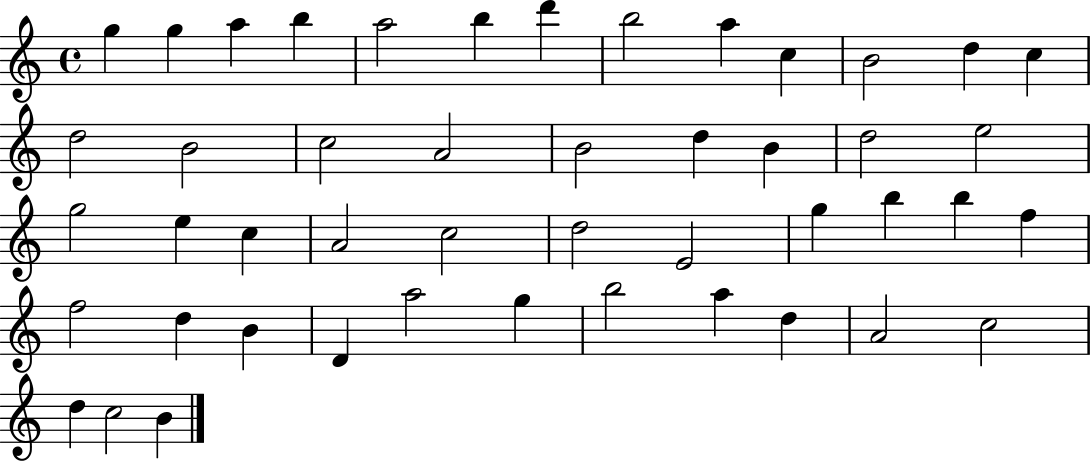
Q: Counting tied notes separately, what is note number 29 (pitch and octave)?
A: E4